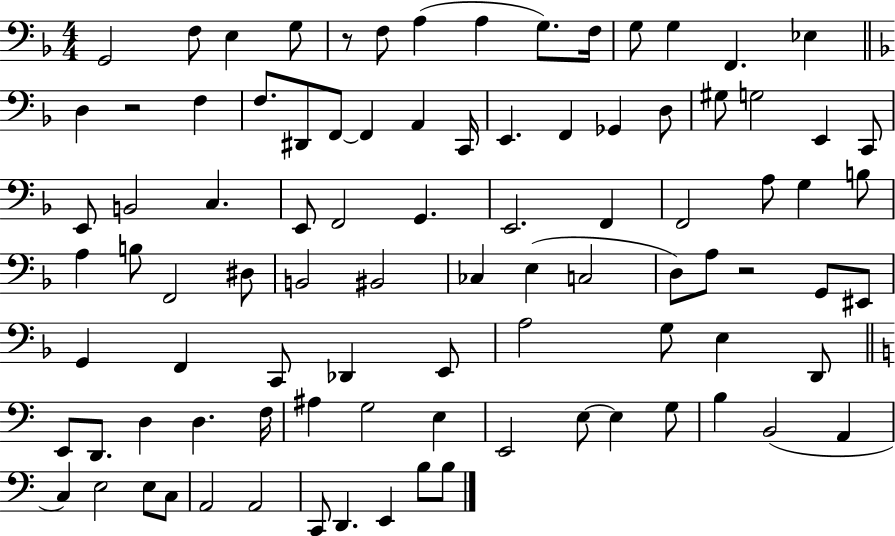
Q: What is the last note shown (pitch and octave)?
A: B3